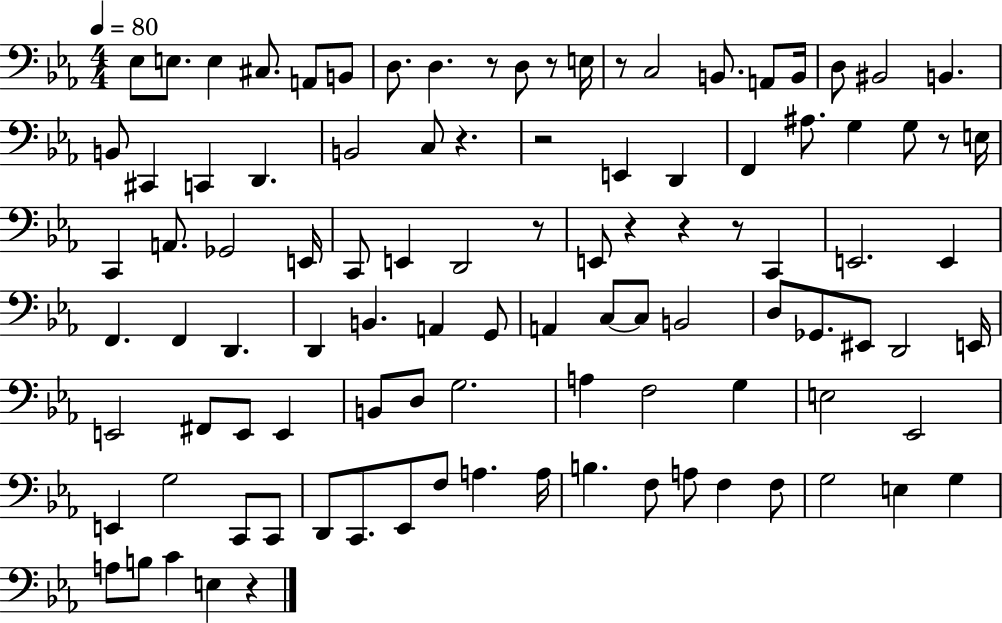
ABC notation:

X:1
T:
M:4/4
L:1/8
Q:1/4=80
K:Eb clef=bass
E, =E,3/2 =E,2 ^C,3/2 =A,, =B,, | D,3/2 D,3 z D, z =E,/2 | z C,4 =B,,3/2 =A,, =B,,/2 | D, ^B,,4 =B,,3 |
=B,, ^C,,2 =C,,2 D,,3 | =B,,4 C, z3 | z4 =E,,2 D,,2 | F,,2 ^A,3/2 G,2 G, z =E,/2 |
C,,2 =A,,3/2 _G,,4 =E,,/2 | C,, =E,,2 D,,4 z | =E,, z2 z2 z C,,2 | =E,,6 =E,,2 |
F,,3 F,,2 D,,3 | D,,2 =B,,3 =A,,2 G,, | =A,,2 C,- C, =B,,4 | D, _G,,3/2 ^E,, D,,4 =E,,/2 |
=E,,4 ^F,, =E,, =E,,2 | =B,, D, G,6 | =A,2 F,4 G,2 | =E,4 _E,,4 |
=E,,2 G,4 C,, C,, | D,, C,,3/2 E,, F, =A,3 =A,/2 | =B,3 F, =A, F,2 F, | G,4 =E,2 G,2 |
=A, =B, C2 =E,2 z2 |]